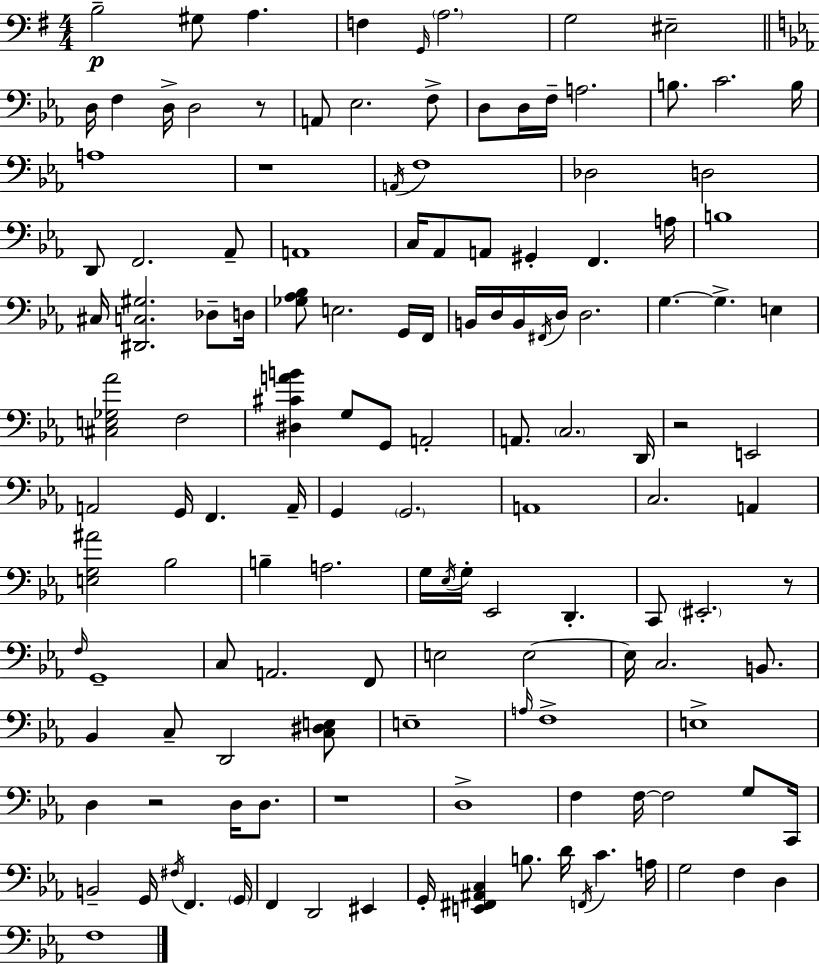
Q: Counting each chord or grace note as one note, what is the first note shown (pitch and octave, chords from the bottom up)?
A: B3